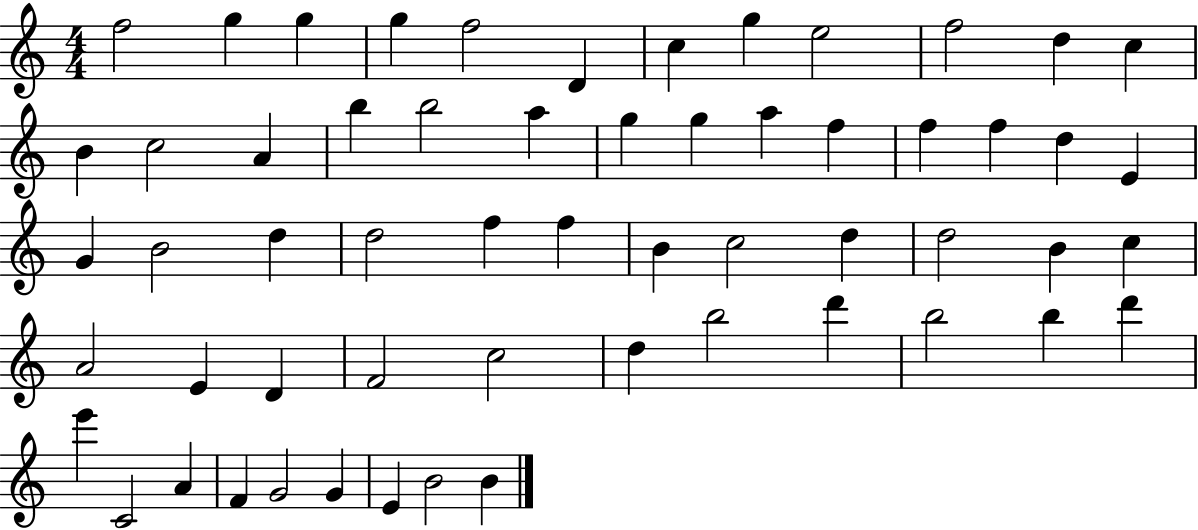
X:1
T:
M:4/4
L:1/8
K:C
f4 g2 g2 | g2 f4 D2 | c2 g2 e4 | f4 d2 c2 |
B2 c4 A2 | b2 b4 a2 | g2 g2 a2 f2 | f2 f2 d2 E2 |
G2 B4 d2 | d4 f2 f2 | B2 c4 d2 | d4 B2 c2 |
A4 E2 D2 | F4 c4 | d2 b4 d'2 | b4 b2 d'2 |
e'2 C4 A2 | F2 G4 G2 | E2 B4 B2 |]